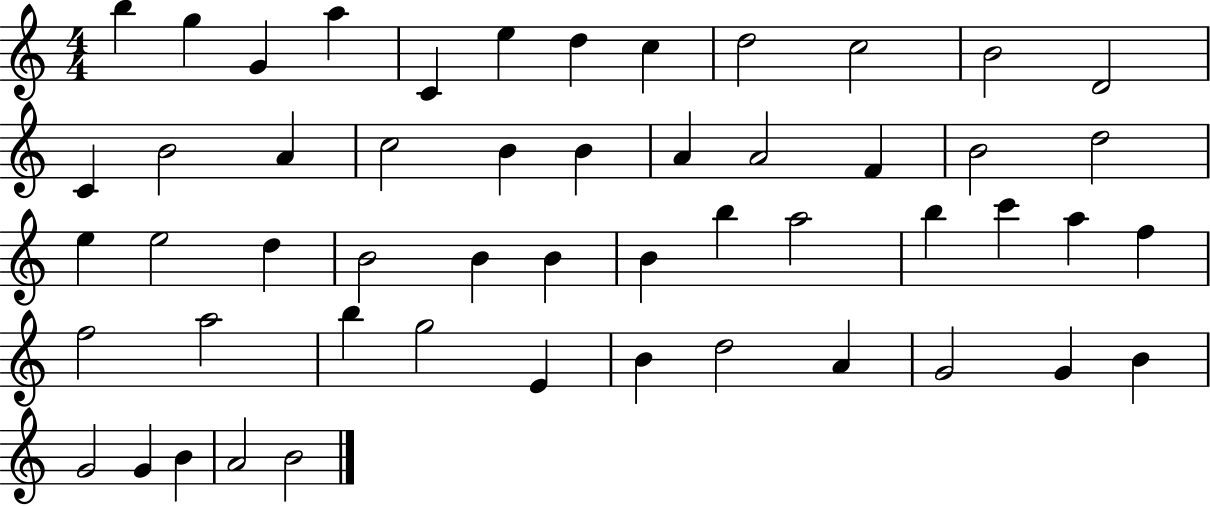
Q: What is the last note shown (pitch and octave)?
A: B4